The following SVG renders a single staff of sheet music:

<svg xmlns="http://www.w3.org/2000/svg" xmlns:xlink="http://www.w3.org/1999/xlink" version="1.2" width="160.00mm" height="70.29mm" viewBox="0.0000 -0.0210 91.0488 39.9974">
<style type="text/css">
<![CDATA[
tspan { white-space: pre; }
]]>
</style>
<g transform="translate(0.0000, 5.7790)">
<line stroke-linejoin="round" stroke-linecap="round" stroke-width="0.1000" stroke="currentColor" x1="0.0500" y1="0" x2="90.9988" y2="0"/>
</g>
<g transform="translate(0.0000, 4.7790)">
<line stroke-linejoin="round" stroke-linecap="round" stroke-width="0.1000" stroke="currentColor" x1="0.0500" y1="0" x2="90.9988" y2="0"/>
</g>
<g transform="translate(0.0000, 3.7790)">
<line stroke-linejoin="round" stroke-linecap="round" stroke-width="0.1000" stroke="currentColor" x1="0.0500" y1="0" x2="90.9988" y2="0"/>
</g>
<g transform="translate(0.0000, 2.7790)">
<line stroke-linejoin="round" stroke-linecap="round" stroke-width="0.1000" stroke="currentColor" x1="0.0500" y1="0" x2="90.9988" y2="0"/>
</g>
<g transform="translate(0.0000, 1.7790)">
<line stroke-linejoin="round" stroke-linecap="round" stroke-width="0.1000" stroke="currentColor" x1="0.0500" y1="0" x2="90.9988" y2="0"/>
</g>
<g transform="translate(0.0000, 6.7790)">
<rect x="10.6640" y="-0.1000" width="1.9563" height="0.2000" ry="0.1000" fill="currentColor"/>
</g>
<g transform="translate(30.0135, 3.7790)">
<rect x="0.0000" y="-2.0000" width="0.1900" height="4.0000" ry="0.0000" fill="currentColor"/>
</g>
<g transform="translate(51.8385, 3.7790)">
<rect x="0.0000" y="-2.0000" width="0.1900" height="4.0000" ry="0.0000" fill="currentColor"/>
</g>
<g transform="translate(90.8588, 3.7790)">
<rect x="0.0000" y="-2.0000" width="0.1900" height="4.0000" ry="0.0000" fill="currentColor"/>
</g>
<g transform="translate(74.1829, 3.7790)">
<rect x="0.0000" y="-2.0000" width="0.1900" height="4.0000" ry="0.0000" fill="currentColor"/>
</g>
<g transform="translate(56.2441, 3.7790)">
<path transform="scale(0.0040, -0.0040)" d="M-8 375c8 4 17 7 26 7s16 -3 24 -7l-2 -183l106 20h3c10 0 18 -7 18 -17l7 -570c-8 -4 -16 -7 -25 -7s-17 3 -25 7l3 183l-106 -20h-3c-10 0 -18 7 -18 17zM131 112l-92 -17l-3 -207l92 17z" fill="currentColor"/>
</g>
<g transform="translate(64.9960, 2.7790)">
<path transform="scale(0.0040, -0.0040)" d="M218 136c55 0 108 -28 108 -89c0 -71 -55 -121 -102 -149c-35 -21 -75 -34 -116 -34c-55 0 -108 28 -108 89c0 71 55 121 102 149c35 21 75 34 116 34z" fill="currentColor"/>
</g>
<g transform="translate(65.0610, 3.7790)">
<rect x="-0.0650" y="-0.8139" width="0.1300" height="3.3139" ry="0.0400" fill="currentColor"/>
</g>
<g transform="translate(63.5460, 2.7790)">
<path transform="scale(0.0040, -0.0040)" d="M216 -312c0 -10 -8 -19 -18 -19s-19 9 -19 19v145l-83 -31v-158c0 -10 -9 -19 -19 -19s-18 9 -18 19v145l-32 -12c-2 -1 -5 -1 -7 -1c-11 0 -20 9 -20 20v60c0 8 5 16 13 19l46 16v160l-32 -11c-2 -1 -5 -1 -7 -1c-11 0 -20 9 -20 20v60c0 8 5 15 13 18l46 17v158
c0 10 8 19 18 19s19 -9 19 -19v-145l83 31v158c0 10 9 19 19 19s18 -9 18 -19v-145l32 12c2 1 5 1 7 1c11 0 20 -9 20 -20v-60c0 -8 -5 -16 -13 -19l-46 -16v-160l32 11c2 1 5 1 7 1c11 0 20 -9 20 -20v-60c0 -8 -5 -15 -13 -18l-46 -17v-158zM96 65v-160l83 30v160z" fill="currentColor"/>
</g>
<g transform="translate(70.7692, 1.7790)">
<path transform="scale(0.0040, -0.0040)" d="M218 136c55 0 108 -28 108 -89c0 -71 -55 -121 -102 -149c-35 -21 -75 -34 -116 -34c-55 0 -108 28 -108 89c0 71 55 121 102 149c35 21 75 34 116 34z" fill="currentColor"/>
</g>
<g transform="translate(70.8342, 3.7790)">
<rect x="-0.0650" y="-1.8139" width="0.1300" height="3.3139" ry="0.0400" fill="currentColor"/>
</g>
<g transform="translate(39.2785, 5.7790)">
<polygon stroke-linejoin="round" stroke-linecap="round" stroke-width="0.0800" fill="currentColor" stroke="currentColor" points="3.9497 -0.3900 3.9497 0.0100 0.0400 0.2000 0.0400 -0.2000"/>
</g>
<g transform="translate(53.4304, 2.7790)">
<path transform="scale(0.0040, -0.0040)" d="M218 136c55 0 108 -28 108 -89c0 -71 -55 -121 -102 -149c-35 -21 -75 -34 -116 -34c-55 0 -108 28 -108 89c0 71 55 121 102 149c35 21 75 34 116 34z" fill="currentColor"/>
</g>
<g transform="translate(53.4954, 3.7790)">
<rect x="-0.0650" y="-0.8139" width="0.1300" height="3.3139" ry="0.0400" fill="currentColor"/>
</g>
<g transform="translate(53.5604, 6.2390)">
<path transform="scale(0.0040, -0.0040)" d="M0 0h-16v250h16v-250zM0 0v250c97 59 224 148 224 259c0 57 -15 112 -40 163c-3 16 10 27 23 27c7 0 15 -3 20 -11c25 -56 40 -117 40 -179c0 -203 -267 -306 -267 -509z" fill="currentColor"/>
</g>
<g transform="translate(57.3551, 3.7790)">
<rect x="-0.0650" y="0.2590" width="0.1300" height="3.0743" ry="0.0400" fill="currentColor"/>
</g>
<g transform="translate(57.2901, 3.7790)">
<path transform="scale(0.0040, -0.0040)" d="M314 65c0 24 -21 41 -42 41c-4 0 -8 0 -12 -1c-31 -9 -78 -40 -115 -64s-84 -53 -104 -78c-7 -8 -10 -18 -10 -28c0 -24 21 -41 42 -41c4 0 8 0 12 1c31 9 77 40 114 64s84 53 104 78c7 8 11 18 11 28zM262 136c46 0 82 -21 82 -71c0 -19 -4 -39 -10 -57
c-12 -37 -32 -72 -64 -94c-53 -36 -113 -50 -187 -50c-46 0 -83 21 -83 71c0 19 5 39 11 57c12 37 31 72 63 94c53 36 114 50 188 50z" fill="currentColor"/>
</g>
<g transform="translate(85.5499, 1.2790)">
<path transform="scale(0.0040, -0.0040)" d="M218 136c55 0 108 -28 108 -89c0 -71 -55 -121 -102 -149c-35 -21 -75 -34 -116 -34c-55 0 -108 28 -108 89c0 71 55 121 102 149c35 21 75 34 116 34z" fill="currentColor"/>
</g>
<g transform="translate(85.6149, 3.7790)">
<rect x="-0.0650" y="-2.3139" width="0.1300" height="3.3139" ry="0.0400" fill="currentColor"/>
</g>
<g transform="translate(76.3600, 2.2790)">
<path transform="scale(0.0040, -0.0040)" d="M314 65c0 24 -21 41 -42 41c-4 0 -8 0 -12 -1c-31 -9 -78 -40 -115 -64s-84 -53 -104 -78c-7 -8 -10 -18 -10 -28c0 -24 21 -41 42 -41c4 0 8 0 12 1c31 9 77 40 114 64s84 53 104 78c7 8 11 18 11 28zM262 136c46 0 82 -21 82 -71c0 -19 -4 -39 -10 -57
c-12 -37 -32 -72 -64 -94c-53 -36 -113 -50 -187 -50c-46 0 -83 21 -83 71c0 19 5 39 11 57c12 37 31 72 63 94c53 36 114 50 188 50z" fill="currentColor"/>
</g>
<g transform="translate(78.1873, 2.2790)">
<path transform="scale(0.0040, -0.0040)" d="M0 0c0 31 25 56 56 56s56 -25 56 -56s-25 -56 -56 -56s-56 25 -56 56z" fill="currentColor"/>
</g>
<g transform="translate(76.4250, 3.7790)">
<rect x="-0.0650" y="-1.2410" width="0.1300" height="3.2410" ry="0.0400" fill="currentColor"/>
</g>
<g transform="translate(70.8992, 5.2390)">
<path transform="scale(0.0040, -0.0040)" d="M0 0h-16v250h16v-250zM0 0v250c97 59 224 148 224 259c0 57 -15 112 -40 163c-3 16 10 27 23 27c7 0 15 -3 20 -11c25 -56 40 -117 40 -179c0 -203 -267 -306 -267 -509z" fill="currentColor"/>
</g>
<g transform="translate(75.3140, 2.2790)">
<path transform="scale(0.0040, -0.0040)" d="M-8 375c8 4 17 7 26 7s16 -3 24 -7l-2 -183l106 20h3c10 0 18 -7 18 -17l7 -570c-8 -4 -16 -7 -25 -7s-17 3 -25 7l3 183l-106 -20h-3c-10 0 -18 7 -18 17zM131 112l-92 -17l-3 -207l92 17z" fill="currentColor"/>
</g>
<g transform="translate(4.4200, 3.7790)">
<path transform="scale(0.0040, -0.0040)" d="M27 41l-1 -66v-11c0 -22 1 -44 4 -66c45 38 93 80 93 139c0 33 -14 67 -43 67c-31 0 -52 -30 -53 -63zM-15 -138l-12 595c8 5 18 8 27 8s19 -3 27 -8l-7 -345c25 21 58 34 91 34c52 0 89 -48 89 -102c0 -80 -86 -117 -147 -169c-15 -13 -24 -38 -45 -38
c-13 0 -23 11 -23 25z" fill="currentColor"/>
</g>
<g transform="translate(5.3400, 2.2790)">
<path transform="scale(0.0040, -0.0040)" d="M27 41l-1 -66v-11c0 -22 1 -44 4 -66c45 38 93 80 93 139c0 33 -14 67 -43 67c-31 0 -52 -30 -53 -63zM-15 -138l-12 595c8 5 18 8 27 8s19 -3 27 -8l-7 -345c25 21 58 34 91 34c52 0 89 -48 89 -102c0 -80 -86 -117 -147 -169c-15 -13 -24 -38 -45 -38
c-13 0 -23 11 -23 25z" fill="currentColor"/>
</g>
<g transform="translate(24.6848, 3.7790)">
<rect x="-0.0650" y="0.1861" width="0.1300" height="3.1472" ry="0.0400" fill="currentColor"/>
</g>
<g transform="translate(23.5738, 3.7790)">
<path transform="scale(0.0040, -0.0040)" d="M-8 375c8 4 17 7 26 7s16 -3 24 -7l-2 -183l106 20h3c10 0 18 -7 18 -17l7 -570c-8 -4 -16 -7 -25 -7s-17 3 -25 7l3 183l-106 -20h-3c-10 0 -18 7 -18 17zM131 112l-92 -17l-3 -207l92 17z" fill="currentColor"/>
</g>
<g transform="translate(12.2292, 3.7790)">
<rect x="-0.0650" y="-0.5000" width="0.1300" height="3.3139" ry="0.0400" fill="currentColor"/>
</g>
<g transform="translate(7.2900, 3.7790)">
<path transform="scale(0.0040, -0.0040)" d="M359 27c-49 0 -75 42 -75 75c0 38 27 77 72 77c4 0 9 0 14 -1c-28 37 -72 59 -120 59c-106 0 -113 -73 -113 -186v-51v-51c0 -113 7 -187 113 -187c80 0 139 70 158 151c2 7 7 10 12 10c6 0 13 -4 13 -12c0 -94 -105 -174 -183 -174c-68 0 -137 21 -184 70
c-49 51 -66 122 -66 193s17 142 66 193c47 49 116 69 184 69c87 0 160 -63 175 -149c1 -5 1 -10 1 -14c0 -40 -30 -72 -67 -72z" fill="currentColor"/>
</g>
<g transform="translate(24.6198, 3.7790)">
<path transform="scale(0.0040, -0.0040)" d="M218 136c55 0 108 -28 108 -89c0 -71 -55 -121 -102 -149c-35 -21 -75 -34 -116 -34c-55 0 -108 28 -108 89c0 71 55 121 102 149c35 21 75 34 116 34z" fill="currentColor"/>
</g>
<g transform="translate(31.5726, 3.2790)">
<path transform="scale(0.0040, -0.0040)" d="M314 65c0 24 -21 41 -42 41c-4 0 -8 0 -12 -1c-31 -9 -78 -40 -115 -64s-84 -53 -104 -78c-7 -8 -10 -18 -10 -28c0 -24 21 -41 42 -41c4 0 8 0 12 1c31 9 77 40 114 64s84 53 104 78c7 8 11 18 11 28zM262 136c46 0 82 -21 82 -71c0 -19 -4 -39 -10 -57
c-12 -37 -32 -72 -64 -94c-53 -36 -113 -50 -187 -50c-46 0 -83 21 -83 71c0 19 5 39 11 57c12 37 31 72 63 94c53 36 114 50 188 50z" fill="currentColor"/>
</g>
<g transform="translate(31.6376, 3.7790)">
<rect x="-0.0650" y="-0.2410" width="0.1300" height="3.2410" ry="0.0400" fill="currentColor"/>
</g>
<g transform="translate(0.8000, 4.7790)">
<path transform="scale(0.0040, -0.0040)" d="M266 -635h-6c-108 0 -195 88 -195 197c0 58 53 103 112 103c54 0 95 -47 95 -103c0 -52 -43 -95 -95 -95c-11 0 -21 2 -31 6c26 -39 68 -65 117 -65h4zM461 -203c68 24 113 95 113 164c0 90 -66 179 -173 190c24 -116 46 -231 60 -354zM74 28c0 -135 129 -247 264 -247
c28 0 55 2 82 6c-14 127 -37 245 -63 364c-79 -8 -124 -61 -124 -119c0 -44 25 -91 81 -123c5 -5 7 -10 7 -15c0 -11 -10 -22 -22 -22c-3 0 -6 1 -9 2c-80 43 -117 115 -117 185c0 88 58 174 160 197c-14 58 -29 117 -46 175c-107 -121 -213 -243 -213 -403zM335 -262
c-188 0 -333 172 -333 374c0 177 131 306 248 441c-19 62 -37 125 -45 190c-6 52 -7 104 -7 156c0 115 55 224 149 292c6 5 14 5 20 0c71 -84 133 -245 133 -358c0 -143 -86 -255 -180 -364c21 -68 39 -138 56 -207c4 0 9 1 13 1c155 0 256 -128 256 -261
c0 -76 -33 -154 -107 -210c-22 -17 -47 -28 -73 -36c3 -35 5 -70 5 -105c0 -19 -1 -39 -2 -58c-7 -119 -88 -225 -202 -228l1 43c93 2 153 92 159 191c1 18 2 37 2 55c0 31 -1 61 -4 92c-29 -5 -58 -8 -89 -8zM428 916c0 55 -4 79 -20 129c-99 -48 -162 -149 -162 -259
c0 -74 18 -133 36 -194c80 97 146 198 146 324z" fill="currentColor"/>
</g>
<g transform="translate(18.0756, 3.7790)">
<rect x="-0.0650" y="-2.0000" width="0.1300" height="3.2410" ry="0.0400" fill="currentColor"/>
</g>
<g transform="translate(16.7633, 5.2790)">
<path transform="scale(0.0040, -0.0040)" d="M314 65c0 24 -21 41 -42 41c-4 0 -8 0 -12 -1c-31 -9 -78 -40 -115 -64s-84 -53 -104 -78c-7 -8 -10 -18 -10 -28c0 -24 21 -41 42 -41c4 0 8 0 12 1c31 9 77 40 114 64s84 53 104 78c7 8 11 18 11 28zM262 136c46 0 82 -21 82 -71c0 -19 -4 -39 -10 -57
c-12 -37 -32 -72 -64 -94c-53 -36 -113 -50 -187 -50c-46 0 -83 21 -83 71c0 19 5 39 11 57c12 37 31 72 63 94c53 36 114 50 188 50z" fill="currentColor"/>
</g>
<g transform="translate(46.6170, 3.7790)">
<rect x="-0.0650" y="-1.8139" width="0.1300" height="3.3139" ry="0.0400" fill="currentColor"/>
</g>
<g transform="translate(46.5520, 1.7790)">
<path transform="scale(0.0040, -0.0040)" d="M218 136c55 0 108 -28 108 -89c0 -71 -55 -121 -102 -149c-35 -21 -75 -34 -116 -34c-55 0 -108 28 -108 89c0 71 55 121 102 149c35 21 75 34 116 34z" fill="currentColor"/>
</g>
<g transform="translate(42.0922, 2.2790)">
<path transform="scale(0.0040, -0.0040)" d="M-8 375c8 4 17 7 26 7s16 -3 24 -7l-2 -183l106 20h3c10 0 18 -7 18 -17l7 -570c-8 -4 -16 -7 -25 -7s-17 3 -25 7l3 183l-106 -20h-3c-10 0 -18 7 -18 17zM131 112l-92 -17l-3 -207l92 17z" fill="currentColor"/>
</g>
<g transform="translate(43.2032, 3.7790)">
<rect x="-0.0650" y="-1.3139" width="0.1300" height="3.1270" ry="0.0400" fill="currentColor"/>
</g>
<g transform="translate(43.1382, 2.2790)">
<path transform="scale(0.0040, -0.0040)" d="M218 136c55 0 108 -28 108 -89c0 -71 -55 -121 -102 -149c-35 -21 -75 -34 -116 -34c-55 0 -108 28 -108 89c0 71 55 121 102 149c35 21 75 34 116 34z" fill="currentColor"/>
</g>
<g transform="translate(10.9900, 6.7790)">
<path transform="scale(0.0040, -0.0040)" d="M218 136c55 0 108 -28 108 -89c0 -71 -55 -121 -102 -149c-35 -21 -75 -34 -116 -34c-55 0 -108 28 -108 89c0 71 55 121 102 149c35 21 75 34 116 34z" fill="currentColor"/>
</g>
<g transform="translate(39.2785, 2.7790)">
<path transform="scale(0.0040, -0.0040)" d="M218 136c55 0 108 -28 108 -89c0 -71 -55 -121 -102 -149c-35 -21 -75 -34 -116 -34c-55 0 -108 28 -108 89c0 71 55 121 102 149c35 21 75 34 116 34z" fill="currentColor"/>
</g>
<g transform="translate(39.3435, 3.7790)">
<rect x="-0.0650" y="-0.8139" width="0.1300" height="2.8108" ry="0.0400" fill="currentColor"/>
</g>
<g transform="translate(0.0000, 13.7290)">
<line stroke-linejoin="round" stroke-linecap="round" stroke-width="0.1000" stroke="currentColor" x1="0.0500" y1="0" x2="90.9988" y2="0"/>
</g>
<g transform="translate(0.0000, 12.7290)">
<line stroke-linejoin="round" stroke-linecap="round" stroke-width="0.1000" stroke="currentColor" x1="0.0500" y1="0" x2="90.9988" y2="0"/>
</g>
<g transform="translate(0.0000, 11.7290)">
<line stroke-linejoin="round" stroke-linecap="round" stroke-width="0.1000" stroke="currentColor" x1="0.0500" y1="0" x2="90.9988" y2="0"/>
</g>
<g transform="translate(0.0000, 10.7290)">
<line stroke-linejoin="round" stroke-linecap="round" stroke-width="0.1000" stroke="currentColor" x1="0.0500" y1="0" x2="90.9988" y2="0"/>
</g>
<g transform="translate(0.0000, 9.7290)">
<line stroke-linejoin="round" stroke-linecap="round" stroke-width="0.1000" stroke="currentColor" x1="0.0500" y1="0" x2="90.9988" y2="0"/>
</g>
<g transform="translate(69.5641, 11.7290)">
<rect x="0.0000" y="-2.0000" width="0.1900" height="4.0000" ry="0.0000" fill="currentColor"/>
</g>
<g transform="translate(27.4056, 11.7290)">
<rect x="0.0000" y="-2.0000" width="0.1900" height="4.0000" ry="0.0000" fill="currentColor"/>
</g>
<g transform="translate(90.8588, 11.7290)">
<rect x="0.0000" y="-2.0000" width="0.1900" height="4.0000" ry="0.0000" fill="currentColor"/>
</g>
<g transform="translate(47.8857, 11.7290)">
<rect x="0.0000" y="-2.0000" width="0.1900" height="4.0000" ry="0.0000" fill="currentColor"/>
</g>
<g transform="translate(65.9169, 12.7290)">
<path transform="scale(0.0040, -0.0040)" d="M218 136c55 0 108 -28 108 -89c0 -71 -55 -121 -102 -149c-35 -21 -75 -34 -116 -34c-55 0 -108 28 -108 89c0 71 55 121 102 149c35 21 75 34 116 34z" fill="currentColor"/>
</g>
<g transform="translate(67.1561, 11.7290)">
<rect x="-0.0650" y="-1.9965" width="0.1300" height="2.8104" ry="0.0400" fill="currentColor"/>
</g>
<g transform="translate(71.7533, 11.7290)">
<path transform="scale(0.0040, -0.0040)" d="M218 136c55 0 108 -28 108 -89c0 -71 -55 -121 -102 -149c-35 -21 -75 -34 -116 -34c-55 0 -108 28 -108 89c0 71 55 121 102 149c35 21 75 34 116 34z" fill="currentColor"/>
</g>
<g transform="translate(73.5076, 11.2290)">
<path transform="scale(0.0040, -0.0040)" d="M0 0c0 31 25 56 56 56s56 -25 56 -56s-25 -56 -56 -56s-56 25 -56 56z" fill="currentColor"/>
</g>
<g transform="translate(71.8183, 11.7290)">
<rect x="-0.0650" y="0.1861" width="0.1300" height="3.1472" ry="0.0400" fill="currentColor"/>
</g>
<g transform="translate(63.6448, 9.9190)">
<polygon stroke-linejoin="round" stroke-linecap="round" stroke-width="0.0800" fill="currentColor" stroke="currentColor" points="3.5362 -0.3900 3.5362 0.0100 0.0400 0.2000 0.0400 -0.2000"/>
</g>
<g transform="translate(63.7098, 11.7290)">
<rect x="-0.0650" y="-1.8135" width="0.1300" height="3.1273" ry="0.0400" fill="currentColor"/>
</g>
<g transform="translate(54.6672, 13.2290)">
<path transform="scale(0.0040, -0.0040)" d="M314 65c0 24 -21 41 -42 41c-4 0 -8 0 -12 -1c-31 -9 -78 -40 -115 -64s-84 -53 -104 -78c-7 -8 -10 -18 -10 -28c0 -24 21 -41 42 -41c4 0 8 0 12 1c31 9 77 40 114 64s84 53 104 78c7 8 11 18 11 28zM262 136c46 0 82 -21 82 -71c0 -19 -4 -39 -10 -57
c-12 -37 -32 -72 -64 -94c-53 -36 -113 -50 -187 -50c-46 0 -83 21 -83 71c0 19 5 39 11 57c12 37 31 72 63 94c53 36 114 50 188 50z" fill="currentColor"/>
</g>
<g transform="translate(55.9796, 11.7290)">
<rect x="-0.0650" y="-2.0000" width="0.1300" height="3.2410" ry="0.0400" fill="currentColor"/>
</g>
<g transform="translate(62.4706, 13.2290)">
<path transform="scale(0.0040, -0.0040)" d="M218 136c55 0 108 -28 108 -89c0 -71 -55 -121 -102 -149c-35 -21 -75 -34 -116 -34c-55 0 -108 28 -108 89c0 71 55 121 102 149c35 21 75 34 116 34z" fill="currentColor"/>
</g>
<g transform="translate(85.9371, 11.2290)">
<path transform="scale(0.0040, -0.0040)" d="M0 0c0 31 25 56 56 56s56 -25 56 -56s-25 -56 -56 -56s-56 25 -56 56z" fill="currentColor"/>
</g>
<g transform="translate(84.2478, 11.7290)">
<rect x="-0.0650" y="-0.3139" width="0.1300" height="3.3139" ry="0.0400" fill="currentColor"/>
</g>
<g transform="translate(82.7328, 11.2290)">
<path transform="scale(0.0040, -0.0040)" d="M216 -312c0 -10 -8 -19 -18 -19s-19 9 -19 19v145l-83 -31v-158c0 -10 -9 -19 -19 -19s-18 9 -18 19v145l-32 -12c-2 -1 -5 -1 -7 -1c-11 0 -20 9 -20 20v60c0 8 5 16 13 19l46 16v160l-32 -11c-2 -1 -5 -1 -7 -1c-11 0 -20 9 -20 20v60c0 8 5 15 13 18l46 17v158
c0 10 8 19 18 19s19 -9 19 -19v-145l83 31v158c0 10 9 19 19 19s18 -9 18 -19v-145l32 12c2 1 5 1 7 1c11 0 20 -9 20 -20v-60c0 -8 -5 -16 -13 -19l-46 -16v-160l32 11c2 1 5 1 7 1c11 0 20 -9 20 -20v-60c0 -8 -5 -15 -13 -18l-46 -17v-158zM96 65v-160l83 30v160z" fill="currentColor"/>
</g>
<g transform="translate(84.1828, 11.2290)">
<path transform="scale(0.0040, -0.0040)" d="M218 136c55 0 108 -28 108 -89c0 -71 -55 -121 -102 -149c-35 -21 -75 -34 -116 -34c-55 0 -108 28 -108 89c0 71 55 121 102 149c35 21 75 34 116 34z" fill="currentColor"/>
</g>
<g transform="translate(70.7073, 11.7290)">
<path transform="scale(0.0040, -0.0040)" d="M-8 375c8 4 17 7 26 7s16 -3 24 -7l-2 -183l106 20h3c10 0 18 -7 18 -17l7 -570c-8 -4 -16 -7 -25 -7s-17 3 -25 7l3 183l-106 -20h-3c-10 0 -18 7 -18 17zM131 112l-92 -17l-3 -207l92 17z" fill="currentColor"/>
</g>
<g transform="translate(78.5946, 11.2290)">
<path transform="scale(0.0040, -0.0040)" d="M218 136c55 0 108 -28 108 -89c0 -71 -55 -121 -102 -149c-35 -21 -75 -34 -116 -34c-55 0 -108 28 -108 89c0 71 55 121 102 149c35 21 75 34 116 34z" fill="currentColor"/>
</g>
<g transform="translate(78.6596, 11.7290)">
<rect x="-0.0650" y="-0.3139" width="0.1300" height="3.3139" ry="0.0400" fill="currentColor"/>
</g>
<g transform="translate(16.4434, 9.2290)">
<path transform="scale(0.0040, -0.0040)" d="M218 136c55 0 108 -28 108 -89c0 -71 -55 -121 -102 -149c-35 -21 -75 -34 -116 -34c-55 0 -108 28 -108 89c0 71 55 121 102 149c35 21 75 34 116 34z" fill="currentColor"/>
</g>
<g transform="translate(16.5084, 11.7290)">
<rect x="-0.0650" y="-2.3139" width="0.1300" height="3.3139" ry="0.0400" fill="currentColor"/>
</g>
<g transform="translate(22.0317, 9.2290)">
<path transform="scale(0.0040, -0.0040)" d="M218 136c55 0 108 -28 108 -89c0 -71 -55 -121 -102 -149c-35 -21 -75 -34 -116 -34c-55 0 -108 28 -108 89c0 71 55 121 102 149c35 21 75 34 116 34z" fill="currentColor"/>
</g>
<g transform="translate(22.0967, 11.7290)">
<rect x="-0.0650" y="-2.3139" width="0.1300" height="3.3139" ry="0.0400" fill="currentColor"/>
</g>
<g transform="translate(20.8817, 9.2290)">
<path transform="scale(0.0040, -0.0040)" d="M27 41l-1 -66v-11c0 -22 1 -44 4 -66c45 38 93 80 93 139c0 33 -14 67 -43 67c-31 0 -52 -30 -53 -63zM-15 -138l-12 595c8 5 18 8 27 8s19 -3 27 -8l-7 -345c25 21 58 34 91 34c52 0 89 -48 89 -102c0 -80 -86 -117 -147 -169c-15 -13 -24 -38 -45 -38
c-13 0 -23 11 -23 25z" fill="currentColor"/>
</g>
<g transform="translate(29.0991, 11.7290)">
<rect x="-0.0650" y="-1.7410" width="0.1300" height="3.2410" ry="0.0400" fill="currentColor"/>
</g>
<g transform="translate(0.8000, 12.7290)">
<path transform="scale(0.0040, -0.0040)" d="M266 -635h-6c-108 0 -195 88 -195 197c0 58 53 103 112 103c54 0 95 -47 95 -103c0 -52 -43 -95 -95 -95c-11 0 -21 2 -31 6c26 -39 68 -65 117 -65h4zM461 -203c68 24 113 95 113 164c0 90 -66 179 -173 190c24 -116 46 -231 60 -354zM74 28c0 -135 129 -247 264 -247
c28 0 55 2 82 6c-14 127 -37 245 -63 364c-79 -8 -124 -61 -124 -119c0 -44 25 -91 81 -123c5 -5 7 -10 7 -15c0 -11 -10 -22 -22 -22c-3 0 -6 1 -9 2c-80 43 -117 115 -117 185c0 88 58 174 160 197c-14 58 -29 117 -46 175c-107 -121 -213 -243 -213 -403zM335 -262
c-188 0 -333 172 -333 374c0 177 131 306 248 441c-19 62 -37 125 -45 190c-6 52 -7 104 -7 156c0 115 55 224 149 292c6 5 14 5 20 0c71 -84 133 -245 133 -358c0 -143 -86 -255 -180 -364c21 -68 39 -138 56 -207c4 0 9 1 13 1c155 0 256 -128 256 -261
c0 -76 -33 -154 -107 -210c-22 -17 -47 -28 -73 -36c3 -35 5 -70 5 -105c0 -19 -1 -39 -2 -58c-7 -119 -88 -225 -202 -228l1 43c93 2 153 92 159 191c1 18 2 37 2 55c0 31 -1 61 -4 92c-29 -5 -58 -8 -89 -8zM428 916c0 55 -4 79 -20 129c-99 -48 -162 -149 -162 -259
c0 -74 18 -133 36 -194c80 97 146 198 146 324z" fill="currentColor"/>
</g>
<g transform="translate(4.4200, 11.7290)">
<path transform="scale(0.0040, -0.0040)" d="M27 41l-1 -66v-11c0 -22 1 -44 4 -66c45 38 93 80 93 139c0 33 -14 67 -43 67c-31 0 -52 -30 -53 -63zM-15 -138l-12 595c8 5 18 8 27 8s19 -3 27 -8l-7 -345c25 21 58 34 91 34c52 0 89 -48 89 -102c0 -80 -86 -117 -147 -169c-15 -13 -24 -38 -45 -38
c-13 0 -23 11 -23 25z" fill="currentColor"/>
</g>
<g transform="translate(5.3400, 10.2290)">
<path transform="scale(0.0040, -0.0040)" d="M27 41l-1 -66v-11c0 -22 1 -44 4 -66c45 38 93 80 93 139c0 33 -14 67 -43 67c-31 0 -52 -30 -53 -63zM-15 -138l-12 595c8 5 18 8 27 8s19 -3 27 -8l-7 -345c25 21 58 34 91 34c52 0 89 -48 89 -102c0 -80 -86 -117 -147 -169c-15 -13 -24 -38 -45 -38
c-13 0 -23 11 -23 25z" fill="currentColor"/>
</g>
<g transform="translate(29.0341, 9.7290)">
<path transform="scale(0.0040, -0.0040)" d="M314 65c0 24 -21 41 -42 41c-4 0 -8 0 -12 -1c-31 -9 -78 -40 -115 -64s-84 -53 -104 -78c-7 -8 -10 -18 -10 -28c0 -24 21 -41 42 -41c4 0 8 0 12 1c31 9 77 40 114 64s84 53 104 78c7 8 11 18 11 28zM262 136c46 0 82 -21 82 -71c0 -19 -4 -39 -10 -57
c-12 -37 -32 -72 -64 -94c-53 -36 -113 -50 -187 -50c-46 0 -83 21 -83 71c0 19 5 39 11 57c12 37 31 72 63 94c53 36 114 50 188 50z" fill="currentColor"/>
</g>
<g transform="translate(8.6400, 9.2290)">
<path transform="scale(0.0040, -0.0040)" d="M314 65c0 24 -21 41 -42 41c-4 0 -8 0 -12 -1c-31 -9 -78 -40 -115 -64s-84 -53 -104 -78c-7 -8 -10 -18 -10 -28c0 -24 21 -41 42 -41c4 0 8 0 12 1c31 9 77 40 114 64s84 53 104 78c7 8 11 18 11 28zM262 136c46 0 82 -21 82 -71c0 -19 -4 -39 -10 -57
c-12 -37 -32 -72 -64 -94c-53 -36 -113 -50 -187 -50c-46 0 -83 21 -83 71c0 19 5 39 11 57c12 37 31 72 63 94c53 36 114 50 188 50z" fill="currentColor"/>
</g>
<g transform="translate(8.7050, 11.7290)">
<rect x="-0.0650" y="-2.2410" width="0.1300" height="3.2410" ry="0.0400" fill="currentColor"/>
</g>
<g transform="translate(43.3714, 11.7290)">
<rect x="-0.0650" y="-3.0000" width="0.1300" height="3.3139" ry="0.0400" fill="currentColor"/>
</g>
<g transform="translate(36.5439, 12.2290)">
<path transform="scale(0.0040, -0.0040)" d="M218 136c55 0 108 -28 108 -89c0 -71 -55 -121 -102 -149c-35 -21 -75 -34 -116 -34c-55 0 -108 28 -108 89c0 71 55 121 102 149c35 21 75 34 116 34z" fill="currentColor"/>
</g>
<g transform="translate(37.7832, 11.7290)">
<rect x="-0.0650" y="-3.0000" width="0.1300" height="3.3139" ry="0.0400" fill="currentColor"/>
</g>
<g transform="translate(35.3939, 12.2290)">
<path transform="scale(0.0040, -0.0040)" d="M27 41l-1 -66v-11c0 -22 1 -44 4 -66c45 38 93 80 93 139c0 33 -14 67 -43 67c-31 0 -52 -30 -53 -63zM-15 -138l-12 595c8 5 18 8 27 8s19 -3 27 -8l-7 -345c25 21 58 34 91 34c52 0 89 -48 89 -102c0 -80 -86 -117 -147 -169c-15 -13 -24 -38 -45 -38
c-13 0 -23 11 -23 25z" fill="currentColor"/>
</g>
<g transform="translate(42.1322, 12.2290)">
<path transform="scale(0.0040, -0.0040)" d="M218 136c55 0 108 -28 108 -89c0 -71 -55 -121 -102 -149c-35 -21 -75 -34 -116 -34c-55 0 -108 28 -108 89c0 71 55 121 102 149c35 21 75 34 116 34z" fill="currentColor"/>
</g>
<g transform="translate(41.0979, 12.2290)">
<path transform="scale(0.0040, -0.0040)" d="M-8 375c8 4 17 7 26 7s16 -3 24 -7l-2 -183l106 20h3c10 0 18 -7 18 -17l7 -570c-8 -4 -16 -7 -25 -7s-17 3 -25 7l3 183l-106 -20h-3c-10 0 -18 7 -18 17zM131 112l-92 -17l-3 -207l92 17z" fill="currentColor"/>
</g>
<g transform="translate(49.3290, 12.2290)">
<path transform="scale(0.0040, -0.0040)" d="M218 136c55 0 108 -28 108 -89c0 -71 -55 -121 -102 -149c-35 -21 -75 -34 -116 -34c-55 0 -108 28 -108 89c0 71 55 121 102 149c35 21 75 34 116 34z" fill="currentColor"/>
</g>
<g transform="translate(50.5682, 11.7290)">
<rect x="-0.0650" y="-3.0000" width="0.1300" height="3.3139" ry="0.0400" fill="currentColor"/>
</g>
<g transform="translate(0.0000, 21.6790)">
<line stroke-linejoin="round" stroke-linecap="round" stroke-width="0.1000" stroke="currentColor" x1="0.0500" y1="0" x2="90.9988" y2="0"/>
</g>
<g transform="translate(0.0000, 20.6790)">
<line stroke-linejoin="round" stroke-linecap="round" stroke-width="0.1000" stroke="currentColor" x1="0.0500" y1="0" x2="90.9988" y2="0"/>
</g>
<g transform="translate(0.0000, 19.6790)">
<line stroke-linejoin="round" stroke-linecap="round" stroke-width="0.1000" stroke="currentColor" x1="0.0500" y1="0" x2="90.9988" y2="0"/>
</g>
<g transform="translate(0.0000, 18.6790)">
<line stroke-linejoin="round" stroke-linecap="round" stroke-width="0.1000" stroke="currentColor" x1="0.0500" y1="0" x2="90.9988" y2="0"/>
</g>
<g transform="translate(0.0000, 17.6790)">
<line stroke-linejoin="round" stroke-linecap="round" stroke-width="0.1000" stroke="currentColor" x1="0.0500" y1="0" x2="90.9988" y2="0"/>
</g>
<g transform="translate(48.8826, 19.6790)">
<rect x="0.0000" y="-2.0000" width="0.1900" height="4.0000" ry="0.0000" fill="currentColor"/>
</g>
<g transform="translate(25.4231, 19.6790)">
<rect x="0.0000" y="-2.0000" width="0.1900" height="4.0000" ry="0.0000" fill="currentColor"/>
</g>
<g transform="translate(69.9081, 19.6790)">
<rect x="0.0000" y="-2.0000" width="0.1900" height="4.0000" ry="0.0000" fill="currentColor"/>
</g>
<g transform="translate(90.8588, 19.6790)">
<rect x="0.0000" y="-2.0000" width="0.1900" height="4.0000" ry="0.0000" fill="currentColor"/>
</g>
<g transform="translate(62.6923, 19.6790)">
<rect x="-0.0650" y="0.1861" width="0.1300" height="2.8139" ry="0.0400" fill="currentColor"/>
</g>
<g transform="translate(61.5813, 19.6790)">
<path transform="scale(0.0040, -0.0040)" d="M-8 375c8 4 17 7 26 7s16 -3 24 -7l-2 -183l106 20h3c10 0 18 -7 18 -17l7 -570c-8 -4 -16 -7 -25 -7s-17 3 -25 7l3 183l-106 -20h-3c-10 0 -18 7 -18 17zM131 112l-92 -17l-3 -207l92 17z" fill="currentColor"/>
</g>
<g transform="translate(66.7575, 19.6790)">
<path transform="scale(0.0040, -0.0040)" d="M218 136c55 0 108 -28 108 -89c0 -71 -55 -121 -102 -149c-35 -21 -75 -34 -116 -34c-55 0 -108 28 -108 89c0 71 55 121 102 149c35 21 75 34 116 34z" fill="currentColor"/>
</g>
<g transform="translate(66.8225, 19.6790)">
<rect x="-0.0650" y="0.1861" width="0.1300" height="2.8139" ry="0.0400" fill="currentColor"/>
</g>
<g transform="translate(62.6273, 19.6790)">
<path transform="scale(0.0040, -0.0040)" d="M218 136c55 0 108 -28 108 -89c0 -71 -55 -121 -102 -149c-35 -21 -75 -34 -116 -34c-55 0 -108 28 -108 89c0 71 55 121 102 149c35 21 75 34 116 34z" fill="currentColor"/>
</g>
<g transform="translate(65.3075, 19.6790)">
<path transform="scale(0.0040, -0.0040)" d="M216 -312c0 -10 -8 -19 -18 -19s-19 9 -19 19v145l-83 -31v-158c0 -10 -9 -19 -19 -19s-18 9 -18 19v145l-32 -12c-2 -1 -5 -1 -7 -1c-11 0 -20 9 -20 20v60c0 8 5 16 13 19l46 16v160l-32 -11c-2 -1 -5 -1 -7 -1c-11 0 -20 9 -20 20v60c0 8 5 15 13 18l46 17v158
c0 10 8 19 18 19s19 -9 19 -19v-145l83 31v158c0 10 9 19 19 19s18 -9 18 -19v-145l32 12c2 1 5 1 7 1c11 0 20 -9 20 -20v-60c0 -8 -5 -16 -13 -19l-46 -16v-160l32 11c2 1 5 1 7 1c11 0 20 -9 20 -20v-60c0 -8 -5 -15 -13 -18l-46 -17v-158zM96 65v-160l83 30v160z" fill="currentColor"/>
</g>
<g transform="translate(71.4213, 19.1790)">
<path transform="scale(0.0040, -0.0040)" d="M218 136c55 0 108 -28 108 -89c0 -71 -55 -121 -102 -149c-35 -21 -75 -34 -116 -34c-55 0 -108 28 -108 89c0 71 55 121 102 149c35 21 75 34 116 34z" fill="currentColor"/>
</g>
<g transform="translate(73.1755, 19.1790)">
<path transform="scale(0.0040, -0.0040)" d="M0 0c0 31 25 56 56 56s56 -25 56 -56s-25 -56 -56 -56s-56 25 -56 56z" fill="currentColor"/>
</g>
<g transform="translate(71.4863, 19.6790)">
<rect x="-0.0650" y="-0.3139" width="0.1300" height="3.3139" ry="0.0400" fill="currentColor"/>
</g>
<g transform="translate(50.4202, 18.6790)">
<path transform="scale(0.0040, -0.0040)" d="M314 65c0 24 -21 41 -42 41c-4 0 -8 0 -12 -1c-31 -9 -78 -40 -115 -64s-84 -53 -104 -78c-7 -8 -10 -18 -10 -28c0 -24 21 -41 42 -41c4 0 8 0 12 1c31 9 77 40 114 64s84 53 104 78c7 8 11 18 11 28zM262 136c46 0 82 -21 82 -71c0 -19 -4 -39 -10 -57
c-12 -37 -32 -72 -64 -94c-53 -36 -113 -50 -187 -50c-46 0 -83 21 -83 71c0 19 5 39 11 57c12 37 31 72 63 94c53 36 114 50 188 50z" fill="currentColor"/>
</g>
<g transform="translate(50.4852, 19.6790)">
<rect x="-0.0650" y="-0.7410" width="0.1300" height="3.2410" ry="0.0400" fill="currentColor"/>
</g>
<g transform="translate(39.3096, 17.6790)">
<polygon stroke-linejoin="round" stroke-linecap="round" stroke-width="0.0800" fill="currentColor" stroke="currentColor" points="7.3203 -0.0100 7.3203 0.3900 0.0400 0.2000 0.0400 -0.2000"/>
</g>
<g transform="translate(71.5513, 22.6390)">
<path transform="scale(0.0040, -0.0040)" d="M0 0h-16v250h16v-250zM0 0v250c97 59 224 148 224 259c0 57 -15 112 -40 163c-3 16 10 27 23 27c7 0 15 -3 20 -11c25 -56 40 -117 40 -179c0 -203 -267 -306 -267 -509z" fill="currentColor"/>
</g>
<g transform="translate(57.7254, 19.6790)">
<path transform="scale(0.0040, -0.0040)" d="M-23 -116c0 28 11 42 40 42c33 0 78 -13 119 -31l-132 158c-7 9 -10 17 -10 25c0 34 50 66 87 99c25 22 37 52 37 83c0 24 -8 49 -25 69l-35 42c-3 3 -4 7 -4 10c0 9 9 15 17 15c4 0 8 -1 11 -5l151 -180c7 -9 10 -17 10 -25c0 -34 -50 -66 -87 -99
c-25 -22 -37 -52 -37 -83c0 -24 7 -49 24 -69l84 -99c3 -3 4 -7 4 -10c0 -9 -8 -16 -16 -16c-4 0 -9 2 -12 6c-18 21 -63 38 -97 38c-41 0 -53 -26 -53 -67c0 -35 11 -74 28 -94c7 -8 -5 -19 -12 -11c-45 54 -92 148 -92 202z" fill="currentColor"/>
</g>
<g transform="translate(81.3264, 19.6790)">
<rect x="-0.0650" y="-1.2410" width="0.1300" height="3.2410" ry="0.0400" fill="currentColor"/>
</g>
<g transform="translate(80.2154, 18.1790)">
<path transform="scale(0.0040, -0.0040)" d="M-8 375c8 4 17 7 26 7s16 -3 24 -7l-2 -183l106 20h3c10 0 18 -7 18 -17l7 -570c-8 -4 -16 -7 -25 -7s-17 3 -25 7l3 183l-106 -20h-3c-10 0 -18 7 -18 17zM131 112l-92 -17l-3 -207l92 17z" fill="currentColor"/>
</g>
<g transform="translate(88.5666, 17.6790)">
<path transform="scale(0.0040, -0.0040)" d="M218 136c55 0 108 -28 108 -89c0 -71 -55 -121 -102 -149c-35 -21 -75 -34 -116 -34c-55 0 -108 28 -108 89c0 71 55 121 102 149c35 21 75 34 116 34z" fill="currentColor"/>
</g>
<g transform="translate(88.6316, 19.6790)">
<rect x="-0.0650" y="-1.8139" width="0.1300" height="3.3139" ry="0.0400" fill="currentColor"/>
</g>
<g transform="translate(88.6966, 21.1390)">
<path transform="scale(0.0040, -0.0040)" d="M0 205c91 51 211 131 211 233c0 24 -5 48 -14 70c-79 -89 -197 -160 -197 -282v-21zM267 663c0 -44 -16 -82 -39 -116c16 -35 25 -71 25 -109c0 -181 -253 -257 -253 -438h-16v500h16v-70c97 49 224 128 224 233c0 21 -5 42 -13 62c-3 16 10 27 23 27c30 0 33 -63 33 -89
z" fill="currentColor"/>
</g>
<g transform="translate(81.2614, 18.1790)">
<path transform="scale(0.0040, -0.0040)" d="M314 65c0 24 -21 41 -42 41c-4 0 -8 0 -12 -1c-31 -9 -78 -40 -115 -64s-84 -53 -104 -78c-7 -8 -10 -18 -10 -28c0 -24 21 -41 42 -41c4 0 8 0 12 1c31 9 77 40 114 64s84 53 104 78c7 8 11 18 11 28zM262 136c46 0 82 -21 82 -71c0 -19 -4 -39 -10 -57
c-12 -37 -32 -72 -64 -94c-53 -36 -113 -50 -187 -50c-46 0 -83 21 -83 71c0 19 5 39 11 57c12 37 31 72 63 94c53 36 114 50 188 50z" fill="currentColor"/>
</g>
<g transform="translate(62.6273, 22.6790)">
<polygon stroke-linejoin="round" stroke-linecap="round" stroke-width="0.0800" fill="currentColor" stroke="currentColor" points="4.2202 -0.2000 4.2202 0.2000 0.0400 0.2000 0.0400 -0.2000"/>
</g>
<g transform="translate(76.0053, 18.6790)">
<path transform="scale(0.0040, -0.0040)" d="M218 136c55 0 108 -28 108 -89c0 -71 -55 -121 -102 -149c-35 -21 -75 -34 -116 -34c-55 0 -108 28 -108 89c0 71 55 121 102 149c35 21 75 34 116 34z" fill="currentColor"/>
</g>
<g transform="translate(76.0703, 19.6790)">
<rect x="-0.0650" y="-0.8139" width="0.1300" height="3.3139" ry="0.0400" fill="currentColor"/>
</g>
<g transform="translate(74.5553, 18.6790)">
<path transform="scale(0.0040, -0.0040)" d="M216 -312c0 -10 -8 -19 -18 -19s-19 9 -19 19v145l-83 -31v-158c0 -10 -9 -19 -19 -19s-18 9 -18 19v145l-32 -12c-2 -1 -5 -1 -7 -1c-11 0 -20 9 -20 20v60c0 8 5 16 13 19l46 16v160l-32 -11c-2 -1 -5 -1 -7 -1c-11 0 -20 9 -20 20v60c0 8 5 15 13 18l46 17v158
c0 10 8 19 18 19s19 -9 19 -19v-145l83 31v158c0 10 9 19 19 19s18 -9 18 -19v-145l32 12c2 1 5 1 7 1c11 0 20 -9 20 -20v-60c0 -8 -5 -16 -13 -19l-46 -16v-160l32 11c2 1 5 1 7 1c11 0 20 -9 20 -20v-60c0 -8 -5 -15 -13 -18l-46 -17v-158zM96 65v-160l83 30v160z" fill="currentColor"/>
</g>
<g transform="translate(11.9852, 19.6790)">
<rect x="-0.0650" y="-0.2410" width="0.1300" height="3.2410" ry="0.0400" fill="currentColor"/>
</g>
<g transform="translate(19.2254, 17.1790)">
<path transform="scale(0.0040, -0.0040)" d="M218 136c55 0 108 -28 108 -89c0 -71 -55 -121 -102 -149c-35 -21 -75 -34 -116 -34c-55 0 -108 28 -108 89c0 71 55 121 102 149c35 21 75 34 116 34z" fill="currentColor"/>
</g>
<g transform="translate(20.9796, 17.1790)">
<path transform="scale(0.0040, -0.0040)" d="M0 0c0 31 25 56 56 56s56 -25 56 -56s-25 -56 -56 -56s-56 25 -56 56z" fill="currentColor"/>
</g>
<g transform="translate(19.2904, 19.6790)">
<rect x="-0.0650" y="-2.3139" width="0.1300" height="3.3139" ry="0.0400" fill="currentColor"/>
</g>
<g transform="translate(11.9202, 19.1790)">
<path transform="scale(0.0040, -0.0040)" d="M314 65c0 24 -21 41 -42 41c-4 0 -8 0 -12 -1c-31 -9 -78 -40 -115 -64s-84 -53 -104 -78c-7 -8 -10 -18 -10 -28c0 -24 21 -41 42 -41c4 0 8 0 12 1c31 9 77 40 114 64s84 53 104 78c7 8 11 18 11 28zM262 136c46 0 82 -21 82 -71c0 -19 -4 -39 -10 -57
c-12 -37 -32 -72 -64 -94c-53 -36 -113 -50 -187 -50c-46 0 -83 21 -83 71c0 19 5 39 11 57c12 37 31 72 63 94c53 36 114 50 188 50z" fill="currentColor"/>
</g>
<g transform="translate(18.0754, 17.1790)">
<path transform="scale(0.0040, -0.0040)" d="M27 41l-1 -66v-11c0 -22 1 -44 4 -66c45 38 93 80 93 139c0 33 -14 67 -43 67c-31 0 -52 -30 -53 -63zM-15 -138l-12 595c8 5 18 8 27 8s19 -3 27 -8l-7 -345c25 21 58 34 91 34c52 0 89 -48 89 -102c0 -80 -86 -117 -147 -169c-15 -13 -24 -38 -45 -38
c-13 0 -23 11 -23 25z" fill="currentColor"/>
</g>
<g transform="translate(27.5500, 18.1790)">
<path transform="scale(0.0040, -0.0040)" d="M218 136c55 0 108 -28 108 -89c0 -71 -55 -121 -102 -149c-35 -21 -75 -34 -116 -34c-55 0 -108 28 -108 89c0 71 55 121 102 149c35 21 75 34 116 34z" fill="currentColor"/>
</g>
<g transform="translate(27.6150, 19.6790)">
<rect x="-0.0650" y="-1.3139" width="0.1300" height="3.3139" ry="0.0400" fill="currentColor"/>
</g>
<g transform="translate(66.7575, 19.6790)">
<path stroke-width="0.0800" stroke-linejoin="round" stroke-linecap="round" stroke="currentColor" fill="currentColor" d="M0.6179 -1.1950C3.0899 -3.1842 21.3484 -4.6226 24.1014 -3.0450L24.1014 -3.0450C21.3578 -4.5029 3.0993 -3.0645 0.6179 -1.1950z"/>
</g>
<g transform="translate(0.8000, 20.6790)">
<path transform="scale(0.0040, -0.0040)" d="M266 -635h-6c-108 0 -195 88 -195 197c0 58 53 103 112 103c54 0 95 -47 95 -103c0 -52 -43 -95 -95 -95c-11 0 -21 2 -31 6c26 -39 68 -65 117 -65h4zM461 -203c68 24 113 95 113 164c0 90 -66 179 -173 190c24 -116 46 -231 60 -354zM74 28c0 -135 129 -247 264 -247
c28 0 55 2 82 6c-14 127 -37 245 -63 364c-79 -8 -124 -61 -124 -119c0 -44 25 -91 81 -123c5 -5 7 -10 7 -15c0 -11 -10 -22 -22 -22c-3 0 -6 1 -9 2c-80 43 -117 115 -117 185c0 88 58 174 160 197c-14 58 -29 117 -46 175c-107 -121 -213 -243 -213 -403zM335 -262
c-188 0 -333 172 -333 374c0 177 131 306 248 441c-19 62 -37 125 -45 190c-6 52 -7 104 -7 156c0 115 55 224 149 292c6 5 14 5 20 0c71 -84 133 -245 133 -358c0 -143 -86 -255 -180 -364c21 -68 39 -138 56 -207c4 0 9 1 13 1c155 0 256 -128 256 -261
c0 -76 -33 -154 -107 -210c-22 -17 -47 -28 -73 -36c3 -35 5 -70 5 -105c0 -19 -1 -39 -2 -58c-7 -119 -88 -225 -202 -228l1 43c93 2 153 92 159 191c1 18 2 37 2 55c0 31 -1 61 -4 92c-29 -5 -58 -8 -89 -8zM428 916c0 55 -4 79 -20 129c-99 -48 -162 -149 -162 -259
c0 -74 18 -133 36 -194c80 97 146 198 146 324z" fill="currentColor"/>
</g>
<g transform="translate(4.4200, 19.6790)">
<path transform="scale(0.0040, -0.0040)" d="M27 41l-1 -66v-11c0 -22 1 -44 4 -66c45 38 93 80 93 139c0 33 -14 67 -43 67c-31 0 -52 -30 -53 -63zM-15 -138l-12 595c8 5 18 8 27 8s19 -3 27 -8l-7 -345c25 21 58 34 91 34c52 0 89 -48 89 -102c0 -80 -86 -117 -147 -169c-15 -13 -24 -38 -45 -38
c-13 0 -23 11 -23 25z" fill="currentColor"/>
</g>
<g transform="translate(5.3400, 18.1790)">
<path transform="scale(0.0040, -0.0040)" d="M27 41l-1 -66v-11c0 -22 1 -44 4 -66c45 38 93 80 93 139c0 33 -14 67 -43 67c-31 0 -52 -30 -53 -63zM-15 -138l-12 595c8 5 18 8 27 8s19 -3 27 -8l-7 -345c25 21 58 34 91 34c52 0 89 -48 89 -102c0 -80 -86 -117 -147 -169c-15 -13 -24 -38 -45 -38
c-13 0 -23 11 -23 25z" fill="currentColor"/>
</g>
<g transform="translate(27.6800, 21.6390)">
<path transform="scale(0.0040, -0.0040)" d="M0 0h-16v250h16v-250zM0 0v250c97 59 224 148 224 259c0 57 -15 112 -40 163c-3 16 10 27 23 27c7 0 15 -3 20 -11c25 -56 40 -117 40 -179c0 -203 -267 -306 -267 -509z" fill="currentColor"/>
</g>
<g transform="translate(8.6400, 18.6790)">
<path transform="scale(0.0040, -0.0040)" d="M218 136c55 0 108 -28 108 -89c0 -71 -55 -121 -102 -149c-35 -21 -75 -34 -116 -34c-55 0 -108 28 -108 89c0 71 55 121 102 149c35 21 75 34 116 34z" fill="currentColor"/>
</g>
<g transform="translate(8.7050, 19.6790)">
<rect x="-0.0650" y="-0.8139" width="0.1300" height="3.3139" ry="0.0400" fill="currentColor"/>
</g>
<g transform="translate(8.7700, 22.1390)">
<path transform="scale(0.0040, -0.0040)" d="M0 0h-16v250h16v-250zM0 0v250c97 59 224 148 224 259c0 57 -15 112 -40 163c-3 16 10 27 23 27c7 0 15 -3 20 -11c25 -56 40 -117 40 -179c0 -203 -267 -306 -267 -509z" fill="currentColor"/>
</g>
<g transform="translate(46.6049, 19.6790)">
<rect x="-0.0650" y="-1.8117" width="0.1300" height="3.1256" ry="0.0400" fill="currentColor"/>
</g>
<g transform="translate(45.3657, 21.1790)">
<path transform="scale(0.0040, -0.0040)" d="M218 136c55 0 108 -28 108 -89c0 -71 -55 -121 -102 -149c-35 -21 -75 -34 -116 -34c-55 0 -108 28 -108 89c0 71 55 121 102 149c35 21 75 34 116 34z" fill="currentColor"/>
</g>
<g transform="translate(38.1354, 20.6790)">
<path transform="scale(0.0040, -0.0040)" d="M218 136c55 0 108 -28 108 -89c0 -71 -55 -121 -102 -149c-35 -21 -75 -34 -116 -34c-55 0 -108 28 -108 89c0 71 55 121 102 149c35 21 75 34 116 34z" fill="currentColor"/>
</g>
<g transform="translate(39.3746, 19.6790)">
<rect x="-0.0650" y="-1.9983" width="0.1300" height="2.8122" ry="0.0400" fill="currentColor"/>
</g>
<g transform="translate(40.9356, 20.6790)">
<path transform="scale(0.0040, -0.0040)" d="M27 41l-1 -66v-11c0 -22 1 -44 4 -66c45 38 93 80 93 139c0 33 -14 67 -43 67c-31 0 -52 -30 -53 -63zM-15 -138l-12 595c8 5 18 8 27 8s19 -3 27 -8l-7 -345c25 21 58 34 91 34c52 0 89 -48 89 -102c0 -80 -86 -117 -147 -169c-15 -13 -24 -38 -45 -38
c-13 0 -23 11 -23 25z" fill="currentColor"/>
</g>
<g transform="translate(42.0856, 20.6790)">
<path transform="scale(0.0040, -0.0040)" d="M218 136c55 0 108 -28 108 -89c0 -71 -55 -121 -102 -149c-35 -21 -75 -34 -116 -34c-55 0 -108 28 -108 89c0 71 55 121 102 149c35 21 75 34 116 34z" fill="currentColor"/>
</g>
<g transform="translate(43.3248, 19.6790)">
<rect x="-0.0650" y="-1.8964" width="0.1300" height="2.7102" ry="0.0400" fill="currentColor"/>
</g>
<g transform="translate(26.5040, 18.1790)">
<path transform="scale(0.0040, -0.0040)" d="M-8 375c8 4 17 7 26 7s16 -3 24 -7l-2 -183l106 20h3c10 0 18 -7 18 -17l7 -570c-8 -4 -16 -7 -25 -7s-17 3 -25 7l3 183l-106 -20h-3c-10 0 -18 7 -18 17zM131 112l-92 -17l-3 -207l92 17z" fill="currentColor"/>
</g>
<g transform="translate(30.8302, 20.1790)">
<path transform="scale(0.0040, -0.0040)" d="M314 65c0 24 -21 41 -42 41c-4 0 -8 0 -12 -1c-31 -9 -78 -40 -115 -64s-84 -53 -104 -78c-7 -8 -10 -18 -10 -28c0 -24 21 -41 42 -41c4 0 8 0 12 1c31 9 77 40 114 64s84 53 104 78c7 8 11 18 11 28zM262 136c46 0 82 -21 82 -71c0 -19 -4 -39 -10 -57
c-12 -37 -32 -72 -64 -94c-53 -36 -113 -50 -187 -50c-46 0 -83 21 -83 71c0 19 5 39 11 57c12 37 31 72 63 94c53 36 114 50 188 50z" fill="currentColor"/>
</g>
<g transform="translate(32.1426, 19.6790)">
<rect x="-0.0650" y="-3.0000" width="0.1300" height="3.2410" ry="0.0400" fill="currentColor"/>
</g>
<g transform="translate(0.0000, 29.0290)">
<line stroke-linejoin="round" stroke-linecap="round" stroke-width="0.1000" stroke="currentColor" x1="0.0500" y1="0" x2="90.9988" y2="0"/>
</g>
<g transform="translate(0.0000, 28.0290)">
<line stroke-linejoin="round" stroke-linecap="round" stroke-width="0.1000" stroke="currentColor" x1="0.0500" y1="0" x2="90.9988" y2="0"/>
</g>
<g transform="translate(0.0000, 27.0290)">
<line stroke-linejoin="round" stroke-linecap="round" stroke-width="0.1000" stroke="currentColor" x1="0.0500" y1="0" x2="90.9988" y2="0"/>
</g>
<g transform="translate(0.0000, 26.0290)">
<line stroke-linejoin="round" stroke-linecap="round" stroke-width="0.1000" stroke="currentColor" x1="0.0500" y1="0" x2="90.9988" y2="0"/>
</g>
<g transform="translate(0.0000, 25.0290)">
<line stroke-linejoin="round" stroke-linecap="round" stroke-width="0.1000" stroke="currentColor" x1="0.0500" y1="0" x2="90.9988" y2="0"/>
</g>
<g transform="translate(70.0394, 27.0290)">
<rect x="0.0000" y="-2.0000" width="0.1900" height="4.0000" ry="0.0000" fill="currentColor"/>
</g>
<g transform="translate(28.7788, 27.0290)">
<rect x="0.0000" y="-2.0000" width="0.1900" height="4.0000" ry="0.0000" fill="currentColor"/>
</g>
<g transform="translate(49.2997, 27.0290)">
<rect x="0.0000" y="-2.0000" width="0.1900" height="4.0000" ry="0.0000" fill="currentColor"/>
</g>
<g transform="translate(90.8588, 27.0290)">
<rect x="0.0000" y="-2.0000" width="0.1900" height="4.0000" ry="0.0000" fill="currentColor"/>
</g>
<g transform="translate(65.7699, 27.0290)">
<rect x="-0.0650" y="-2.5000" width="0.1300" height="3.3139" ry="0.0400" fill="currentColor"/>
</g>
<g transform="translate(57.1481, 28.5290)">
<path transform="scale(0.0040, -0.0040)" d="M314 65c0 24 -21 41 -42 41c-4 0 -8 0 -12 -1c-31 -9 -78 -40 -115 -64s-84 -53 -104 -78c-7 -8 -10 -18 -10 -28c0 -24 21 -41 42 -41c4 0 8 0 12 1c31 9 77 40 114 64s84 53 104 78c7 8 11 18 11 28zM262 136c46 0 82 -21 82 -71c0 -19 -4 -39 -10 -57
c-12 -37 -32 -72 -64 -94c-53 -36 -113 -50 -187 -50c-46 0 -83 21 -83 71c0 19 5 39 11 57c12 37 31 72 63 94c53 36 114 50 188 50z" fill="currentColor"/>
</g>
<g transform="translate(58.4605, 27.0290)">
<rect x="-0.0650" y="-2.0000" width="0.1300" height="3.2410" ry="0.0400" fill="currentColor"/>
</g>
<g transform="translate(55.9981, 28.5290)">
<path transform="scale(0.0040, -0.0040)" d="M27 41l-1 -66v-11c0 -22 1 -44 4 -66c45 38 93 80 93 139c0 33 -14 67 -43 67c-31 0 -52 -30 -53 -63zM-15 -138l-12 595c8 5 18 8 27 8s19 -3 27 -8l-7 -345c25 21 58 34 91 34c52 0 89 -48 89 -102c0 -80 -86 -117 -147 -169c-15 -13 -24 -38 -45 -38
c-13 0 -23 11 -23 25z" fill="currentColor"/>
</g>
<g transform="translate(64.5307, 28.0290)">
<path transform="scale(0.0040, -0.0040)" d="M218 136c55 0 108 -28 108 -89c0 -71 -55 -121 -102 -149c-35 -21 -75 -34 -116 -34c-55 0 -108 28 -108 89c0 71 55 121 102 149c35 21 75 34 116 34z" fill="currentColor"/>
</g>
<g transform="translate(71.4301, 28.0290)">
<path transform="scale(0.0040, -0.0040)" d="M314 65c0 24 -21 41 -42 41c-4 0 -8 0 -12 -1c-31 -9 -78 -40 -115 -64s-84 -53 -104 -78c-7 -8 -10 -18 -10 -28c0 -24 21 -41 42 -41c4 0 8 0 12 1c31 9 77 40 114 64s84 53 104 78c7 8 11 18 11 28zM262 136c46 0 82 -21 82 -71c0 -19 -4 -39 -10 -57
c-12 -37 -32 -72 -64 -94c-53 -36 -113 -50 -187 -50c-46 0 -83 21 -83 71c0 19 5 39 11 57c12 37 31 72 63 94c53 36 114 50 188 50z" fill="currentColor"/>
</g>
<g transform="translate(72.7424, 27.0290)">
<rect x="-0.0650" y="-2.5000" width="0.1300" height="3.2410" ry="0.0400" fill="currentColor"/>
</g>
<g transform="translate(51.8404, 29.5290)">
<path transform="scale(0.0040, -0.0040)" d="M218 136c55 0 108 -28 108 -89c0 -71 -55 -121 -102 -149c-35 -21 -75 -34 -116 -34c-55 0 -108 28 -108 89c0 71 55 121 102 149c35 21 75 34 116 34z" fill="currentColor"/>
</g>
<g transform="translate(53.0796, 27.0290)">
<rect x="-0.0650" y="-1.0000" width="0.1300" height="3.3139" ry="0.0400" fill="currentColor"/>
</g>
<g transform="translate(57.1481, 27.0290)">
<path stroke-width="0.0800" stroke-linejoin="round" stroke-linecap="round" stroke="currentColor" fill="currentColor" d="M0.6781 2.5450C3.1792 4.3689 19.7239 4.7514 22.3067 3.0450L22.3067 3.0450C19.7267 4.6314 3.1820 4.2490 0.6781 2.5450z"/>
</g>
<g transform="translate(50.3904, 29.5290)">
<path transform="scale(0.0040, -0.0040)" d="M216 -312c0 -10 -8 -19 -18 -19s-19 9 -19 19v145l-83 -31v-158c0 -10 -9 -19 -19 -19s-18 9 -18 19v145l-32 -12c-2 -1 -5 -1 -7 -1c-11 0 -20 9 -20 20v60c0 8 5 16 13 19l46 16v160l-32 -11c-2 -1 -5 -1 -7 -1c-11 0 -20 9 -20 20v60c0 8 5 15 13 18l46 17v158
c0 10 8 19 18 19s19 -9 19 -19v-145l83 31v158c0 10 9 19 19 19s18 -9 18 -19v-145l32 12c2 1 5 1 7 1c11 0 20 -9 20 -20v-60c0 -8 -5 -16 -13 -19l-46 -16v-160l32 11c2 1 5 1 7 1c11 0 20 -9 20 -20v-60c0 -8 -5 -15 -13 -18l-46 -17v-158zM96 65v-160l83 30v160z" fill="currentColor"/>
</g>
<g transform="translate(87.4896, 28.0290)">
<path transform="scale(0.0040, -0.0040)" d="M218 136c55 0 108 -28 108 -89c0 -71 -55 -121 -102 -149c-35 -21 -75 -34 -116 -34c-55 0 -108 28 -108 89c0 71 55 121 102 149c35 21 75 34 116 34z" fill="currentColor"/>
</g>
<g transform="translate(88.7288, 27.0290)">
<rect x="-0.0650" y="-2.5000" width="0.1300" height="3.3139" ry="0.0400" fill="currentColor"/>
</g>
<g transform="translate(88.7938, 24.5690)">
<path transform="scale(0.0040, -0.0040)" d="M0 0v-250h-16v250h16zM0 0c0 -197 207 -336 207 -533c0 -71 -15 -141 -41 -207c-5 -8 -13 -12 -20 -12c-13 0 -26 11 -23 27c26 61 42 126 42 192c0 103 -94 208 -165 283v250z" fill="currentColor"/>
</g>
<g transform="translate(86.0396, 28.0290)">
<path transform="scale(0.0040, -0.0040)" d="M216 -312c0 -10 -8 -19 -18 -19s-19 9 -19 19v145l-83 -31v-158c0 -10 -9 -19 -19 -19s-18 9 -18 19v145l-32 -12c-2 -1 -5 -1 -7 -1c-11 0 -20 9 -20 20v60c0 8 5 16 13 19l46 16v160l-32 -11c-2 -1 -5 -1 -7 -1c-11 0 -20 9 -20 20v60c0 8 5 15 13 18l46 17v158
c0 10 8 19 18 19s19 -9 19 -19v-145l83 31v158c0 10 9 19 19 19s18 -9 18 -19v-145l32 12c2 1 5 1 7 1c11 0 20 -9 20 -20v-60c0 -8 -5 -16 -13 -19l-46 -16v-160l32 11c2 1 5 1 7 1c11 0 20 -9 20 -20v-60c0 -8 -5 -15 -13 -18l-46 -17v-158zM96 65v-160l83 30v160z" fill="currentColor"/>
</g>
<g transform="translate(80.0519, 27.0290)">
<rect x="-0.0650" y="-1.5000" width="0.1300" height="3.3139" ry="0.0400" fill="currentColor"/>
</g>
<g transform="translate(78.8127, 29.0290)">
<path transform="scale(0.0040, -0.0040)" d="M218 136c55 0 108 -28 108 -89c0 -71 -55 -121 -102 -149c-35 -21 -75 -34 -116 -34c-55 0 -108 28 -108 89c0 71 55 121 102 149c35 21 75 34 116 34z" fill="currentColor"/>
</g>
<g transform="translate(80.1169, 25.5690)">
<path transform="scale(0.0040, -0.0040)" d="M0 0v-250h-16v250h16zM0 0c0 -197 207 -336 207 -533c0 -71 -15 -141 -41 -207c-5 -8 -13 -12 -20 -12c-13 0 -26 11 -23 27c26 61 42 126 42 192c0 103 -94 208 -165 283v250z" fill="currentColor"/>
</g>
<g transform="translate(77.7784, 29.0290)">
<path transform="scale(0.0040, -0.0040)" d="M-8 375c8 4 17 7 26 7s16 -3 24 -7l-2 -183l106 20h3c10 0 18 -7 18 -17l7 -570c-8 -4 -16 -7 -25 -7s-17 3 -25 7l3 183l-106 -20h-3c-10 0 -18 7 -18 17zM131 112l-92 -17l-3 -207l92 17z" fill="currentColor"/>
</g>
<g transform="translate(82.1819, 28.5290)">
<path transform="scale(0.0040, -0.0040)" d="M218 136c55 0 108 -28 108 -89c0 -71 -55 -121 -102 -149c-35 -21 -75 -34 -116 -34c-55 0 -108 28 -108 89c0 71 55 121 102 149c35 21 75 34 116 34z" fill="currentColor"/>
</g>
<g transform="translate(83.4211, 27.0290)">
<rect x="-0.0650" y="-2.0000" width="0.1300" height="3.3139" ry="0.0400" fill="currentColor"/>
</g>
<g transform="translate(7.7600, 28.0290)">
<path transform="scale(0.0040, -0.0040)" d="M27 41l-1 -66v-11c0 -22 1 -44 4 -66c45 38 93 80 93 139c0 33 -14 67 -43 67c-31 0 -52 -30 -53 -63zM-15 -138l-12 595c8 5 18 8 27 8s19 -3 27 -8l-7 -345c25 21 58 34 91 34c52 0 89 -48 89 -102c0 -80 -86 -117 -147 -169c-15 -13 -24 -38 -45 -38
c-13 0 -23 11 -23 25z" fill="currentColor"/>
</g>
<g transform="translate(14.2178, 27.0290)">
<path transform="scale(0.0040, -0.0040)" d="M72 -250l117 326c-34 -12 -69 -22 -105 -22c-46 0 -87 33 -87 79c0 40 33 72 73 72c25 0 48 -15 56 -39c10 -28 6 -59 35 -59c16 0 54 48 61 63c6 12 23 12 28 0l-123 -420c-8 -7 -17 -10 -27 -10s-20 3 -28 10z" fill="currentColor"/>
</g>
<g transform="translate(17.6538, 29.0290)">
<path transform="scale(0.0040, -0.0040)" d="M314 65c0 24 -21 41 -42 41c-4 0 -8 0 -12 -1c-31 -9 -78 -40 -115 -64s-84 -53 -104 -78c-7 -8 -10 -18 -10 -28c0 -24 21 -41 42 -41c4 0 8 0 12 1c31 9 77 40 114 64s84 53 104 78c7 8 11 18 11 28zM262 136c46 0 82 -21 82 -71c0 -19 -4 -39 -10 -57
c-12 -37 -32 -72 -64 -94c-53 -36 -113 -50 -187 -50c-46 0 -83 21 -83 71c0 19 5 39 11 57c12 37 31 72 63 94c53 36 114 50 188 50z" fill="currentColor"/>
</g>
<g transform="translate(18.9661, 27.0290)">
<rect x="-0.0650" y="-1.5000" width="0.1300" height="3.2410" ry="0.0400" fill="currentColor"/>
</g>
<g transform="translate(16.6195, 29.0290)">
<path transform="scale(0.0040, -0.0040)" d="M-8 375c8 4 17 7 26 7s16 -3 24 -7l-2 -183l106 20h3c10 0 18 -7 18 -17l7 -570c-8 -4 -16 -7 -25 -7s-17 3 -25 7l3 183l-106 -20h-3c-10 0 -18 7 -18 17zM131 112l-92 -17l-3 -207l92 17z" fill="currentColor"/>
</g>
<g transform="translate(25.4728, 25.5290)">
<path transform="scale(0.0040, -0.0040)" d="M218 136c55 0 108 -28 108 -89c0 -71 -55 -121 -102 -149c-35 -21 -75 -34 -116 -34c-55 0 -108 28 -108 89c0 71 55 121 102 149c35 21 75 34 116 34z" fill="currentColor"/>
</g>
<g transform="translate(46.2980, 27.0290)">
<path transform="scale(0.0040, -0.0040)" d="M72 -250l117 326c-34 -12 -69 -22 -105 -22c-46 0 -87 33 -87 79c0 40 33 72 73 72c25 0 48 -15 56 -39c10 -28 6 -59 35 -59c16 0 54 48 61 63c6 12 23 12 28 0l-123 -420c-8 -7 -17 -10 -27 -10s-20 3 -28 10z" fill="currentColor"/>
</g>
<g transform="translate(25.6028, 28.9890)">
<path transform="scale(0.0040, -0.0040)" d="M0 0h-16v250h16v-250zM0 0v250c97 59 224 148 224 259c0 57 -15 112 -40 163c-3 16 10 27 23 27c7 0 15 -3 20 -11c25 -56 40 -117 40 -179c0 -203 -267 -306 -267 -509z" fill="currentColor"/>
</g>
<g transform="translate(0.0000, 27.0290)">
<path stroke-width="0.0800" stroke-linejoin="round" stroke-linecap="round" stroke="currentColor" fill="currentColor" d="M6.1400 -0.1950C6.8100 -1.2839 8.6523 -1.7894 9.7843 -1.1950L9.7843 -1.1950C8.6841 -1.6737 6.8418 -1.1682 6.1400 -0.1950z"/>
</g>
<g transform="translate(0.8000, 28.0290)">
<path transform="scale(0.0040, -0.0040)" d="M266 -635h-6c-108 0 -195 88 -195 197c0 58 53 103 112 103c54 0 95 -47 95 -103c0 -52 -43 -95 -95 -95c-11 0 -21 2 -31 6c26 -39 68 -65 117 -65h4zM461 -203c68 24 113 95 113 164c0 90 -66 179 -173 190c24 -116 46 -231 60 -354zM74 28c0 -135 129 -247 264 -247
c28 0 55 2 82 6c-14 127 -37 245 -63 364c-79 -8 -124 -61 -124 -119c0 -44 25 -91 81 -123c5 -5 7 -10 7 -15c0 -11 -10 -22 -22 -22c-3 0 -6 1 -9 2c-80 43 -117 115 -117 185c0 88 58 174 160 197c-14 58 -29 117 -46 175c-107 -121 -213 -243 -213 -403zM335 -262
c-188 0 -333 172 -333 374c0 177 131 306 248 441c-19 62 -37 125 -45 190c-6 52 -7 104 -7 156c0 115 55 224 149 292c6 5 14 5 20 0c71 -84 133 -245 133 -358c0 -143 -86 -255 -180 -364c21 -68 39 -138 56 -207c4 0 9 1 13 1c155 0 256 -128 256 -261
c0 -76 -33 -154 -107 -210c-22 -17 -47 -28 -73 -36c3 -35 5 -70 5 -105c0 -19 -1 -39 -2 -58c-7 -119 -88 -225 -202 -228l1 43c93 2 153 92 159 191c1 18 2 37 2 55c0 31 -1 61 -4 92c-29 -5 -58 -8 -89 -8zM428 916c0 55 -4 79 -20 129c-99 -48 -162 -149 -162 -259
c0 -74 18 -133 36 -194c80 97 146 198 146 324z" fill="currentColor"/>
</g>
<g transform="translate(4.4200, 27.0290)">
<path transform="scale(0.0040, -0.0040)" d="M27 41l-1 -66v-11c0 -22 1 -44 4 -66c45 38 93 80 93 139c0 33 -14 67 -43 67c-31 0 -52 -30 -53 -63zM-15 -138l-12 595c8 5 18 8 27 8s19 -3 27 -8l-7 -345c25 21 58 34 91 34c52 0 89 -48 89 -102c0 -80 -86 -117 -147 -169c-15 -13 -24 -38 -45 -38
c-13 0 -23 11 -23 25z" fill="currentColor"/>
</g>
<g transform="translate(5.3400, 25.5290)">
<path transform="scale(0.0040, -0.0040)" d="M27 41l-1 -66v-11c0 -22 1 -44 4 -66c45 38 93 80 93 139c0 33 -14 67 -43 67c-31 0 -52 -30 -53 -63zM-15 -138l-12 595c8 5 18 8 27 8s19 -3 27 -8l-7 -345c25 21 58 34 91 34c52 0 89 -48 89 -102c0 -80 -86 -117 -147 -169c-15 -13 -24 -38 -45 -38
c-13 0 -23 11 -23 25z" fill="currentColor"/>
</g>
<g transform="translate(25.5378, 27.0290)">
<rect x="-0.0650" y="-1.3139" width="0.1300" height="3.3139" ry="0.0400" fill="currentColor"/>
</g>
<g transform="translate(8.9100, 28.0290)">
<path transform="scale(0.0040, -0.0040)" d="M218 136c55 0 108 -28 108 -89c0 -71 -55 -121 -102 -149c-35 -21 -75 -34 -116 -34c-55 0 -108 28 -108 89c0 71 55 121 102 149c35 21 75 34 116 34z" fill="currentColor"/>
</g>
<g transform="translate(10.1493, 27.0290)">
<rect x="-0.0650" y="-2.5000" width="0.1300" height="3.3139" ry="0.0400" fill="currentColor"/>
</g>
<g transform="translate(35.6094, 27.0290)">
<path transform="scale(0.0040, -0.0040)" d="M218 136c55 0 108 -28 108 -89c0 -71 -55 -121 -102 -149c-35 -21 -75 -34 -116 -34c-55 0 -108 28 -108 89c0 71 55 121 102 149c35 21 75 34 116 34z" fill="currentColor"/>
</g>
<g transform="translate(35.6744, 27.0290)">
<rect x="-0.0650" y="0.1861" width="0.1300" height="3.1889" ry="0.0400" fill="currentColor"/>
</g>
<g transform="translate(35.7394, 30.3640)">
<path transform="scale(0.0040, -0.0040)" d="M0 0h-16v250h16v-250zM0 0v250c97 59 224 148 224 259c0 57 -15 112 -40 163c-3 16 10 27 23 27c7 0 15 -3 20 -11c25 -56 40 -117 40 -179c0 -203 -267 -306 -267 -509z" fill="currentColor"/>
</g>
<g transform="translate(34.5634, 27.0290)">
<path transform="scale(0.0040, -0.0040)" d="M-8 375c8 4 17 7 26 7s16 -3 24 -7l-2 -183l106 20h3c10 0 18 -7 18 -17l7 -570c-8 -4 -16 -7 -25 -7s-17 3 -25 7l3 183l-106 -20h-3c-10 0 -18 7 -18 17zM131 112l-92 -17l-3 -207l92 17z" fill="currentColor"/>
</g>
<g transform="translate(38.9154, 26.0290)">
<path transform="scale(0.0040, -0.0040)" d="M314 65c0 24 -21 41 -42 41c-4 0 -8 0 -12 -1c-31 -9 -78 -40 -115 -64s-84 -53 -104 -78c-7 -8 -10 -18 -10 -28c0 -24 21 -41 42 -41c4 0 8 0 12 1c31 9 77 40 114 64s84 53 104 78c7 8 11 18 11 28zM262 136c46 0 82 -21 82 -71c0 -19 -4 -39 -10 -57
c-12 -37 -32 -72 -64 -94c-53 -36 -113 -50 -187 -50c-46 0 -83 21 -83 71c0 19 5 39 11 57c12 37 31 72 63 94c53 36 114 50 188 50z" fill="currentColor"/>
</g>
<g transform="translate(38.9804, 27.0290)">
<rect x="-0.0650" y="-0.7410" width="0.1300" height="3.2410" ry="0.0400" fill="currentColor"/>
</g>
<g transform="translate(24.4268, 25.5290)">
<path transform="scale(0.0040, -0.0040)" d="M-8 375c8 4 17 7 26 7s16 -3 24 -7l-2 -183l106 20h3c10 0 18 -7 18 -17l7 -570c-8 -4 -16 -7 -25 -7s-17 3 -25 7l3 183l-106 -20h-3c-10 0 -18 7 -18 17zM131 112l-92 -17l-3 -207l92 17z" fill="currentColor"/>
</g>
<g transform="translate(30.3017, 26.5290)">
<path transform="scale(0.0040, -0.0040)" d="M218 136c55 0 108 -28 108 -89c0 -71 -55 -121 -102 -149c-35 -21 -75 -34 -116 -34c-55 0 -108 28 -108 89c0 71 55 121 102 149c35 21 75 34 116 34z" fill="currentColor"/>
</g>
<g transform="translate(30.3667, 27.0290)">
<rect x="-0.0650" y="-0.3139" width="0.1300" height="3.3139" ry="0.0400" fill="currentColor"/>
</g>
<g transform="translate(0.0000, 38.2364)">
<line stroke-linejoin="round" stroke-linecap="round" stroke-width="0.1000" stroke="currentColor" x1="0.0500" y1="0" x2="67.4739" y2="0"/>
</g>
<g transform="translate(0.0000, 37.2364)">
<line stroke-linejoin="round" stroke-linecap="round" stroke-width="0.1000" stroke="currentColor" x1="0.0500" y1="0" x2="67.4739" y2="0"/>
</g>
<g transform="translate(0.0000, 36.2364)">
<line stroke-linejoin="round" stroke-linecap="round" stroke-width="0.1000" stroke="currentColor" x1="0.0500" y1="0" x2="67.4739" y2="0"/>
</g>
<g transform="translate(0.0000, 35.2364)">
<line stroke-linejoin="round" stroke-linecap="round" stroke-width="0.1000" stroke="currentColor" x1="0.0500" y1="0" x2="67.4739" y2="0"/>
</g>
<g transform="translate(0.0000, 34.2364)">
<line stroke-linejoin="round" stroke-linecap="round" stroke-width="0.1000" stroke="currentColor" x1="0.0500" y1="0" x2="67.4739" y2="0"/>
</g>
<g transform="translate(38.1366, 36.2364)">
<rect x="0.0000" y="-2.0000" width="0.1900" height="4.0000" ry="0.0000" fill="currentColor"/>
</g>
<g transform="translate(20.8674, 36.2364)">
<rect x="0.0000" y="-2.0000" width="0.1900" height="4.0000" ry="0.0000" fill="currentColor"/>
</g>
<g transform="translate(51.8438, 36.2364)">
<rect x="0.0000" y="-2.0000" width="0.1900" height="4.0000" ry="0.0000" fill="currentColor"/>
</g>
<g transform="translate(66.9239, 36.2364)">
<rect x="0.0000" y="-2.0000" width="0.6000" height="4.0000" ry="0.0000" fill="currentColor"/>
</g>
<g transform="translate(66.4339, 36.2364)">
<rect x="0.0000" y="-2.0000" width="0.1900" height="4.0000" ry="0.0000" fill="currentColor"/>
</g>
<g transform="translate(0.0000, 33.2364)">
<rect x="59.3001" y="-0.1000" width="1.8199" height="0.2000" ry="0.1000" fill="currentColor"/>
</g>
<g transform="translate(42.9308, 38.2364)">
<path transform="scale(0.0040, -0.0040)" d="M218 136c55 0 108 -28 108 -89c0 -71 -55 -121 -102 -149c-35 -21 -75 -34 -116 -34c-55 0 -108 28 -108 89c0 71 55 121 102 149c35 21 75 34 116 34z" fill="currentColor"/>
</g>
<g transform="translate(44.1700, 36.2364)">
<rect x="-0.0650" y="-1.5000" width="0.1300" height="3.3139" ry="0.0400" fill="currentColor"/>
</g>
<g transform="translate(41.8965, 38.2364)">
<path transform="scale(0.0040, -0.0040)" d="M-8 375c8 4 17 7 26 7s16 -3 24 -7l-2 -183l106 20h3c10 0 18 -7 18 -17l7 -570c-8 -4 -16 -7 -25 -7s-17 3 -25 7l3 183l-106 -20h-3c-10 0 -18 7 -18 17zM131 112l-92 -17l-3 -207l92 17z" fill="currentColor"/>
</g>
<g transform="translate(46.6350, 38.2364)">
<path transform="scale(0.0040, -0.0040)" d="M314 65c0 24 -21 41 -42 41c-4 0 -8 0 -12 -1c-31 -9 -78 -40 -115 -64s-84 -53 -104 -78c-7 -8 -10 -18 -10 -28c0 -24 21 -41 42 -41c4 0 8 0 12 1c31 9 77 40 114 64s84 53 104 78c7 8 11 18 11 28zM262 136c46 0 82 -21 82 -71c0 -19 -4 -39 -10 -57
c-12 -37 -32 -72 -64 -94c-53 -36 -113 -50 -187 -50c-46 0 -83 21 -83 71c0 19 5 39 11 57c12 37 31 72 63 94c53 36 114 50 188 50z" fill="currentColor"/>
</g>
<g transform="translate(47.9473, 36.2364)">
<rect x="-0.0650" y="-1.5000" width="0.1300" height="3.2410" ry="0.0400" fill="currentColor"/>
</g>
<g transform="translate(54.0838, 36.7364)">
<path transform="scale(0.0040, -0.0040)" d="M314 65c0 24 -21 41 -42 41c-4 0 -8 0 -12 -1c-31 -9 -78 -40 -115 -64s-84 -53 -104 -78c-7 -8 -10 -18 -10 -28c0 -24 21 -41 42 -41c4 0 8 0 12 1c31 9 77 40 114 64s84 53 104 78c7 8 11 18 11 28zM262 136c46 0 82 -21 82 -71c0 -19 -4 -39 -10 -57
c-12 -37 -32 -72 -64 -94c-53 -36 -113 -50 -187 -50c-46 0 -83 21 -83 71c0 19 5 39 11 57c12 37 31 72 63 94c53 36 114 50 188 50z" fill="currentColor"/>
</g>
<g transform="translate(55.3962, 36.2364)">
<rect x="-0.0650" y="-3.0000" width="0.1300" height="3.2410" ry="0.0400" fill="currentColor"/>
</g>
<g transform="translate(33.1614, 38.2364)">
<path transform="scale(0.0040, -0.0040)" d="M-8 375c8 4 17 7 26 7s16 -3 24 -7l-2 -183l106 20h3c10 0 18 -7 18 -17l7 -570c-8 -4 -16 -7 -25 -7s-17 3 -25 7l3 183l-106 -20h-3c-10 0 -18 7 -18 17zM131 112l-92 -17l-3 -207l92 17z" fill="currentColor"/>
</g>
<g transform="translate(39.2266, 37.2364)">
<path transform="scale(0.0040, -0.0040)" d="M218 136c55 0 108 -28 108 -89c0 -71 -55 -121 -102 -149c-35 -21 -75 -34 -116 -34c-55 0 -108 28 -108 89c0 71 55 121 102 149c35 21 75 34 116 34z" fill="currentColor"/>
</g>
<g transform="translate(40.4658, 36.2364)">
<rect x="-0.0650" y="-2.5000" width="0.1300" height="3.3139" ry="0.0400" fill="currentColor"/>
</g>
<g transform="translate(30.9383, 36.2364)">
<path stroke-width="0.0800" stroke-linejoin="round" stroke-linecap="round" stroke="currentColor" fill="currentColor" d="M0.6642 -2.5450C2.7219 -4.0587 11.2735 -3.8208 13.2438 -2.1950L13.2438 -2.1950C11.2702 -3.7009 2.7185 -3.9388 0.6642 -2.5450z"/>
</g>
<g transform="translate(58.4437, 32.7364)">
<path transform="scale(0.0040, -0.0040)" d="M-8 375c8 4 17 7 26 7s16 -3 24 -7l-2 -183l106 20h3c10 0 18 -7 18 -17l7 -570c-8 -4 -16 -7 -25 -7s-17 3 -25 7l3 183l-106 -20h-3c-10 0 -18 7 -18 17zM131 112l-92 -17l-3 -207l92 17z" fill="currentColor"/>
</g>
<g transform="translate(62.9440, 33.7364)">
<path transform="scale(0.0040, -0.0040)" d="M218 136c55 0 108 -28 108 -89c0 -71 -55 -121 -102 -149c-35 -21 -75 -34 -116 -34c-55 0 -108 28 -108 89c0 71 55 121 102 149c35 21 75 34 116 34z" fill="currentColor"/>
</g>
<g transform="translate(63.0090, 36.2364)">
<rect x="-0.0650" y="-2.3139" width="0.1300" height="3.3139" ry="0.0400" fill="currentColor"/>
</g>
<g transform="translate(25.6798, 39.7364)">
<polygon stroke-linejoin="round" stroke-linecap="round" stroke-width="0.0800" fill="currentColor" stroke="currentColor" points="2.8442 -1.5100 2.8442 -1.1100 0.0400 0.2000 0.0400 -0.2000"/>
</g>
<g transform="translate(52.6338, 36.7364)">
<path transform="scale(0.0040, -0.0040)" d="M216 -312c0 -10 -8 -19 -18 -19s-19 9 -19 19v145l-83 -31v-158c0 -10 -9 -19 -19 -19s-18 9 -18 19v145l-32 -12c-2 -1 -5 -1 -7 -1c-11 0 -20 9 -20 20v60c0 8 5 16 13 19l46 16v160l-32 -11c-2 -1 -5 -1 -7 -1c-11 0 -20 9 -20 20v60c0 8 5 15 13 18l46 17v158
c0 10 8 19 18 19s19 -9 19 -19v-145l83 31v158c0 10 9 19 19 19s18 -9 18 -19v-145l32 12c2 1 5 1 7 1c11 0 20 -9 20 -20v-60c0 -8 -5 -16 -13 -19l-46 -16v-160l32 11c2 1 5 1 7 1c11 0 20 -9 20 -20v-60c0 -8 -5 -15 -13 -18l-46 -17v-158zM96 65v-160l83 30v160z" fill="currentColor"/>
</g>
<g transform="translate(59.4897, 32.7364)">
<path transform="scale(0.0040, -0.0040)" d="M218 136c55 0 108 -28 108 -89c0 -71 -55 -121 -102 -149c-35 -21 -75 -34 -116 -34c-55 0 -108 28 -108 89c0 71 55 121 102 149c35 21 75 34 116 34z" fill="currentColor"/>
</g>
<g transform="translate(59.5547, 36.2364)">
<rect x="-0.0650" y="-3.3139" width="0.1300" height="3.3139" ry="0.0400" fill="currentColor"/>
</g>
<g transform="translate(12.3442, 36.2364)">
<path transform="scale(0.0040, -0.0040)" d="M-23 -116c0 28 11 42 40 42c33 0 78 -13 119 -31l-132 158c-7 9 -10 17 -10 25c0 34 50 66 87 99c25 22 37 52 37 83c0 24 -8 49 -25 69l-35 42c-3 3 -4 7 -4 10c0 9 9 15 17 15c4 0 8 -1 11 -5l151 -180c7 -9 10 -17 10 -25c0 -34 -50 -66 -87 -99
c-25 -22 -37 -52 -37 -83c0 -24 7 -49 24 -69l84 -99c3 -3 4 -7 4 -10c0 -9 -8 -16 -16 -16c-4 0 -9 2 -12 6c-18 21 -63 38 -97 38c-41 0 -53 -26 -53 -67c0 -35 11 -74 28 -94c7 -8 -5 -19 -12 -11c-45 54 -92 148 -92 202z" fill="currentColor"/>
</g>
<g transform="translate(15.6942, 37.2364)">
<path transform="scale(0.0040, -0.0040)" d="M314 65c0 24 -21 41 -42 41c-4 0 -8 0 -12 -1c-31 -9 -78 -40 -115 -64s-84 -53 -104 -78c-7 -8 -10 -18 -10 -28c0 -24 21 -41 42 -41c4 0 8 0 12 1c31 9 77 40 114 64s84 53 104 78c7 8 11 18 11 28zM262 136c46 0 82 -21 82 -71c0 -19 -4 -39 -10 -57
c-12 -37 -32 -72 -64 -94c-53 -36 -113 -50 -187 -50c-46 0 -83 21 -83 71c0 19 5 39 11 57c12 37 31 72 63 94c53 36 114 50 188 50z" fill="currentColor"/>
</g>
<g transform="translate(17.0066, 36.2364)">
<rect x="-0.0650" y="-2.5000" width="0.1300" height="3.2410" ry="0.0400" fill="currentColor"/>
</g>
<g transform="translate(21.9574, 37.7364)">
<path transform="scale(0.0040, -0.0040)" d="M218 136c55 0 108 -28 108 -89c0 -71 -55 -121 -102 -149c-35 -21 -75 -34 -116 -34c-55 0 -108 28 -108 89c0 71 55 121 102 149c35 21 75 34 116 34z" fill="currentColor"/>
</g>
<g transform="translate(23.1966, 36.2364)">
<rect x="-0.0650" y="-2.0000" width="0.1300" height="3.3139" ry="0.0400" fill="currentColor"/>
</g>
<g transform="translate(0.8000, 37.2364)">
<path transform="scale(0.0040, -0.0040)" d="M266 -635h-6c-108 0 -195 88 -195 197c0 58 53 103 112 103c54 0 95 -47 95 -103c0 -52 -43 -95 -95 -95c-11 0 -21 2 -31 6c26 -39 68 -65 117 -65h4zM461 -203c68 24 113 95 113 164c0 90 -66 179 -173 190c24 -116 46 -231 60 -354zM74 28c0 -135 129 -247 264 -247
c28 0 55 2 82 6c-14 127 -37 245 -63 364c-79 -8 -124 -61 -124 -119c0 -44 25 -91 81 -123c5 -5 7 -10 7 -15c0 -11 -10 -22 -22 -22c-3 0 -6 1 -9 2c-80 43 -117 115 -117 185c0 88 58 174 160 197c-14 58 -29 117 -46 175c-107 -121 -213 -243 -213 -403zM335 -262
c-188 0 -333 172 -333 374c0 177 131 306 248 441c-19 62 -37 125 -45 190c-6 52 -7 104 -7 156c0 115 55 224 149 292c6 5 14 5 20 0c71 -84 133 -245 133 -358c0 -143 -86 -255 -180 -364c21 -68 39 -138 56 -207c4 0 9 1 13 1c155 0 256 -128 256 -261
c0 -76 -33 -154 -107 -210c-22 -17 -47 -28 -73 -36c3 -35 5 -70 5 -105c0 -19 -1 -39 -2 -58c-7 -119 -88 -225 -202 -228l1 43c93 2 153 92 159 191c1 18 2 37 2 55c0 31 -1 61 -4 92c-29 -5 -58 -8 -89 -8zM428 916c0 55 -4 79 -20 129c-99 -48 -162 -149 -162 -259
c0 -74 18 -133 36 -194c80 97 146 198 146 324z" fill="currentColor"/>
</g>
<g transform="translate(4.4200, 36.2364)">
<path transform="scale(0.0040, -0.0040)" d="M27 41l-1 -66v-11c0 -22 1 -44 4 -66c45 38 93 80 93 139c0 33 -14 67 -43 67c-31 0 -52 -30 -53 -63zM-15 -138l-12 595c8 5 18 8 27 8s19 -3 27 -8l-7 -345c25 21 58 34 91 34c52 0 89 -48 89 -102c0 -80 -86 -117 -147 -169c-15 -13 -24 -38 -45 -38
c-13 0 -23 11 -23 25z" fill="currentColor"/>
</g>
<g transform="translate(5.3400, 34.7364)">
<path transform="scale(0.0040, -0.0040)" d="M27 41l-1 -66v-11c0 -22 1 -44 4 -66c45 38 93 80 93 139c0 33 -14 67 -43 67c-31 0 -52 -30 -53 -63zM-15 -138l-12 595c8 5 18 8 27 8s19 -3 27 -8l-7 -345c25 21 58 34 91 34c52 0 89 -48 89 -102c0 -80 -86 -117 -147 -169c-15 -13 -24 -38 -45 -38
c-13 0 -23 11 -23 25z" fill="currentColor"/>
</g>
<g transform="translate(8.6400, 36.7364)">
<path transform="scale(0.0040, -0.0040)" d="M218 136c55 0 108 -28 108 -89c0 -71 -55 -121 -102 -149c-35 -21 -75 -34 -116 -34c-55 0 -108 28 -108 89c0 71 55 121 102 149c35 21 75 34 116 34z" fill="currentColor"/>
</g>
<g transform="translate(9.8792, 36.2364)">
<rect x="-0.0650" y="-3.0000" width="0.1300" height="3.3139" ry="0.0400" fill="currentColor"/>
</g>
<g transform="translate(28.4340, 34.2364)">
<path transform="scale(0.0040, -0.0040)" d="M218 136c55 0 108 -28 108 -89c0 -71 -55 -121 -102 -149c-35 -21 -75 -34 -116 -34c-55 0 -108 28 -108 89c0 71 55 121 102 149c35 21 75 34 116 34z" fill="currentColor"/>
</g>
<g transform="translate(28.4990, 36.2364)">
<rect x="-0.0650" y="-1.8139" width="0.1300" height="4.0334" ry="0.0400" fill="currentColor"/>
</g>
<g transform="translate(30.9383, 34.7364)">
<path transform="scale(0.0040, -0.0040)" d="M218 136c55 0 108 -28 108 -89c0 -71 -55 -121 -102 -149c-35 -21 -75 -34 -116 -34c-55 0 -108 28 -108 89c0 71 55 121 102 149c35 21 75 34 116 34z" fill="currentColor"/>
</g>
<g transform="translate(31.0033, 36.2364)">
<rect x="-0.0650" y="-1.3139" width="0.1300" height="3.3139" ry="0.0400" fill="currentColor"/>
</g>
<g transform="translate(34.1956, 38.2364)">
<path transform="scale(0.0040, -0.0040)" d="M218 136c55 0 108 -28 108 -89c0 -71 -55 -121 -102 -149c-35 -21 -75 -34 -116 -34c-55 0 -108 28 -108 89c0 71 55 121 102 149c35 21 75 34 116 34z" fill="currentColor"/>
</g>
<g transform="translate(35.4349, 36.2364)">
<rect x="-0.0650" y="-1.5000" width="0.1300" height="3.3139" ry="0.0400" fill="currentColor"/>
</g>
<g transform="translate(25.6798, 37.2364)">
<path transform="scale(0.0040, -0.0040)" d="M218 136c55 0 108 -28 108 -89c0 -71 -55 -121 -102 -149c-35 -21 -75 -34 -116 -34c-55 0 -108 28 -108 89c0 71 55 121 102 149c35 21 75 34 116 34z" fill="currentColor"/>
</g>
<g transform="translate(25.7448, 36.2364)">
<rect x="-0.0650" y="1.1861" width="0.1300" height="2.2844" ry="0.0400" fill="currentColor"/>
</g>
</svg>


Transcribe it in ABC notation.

X:1
T:
M:C
L:1/8
K:Bb
C2 F4 =B2 | c4 d =e f2 | d =B4 ^d2 f | =e6 g2 |
g4 g2 _g2 | f4 _A2 =A2 | A2 F4 F G | =B3 c2 ^c3 |
d c4 _g3 | =e A4 G _G F | d4 z2 =B (^B | c3/2 ^d2 =e4 f/2 |
_G2) z =E4 =e | c2 =B d4 z | ^D2 (_F4 G2 | G4 =E) F2 ^G |
A2 z2 G4 | F2 G f (e2 =E2 | G2 =E2) =E4 | ^A4 =b2 g2 |]